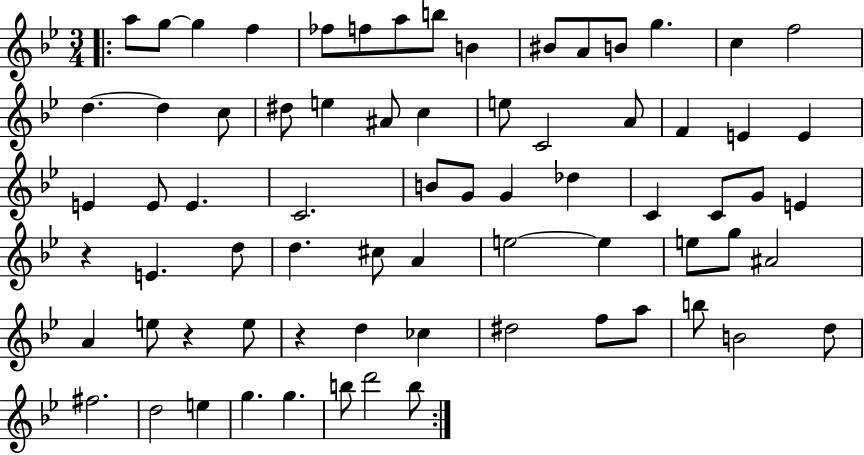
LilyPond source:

{
  \clef treble
  \numericTimeSignature
  \time 3/4
  \key bes \major
  \repeat volta 2 { \bar ".|:" a''8 g''8~ g''4 f''4 | fes''8 f''8 a''8 b''8 b'4 | bis'8 a'8 b'8 g''4. | c''4 f''2 | \break d''4.~ d''4 c''8 | dis''8 e''4 ais'8 c''4 | e''8 c'2 a'8 | f'4 e'4 e'4 | \break e'4 e'8 e'4. | c'2. | b'8 g'8 g'4 des''4 | c'4 c'8 g'8 e'4 | \break r4 e'4. d''8 | d''4. cis''8 a'4 | e''2~ e''4 | e''8 g''8 ais'2 | \break a'4 e''8 r4 e''8 | r4 d''4 ces''4 | dis''2 f''8 a''8 | b''8 b'2 d''8 | \break fis''2. | d''2 e''4 | g''4. g''4. | b''8 d'''2 b''8 | \break }
}